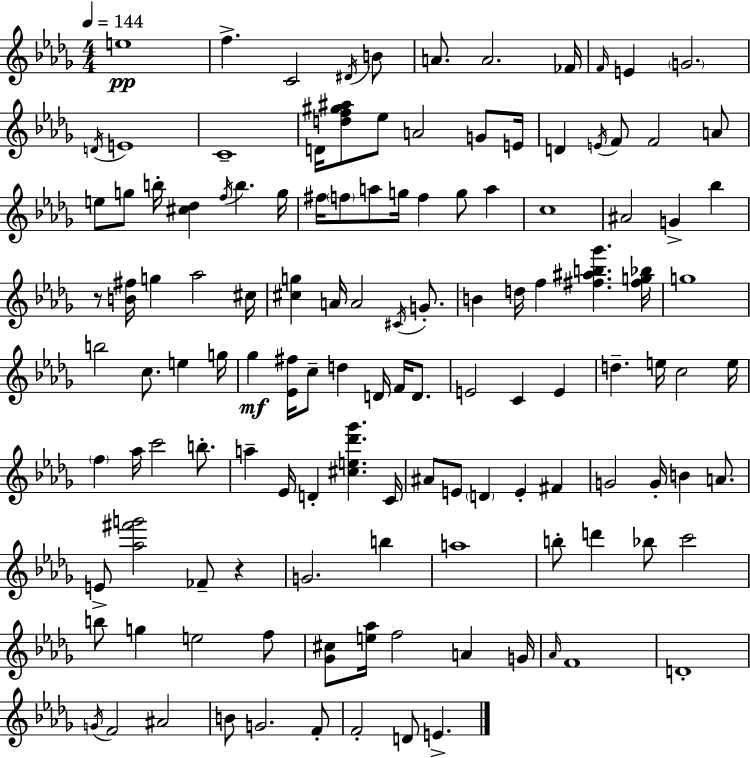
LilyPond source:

{
  \clef treble
  \numericTimeSignature
  \time 4/4
  \key bes \minor
  \tempo 4 = 144
  e''1\pp | f''4.-> c'2 \acciaccatura { dis'16 } b'8 | a'8. a'2. fes'16 | \grace { f'16 } e'4 \parenthesize g'2. | \break \acciaccatura { d'16 } e'1 | c'1-- | d'16 <d'' f'' gis'' ais''>8 ees''8 a'2 g'8 e'16 | d'4 \acciaccatura { e'16 } f'8 f'2 a'8 | \break e''8 g''8 b''16-. <cis'' des''>4 \acciaccatura { f''16 } b''4. g''16 | fis''16 \parenthesize f''8 a''8 g''16 f''4 g''8 a''4 | c''1 | ais'2 g'4-> bes''4 | \break r8 <b' fis''>16 g''4 aes''2 cis''16 | <cis'' g''>4 a'16 a'2 \acciaccatura { cis'16 } g'8.-. | b'4 d''16 f''4 <fis'' ais'' b'' ges'''>4. <fis'' g'' bes''>16 | g''1 | \break b''2 c''8. e''4 g''16 | ges''4\mf <ees' fis''>16 c''8-- d''4 d'16 f'16 d'8. | e'2 c'4 e'4 | d''4.-- e''16 c''2 e''16 | \break \parenthesize f''4 aes''16 c'''2 b''8.-. | a''4-- ees'16 d'4-. <cis'' e'' des''' ges'''>4. c'16 | ais'8 e'8 \parenthesize d'4 e'4-. fis'4 | g'2 g'16-. b'4 a'8. | \break e'8-> <aes'' fis''' g'''>2 fes'8-- r4 | g'2. b''4 | a''1 | b''8-. d'''4 bes''8 c'''2 | \break b''8 g''4 e''2 f''8 | <ges' cis''>8 <e'' aes''>16 f''2 a'4 g'16 | \grace { aes'16 } f'1 | d'1-. | \break \acciaccatura { g'16 } f'2 ais'2 | b'8 g'2. f'8-. | f'2-. d'8 e'4.-> | \bar "|."
}